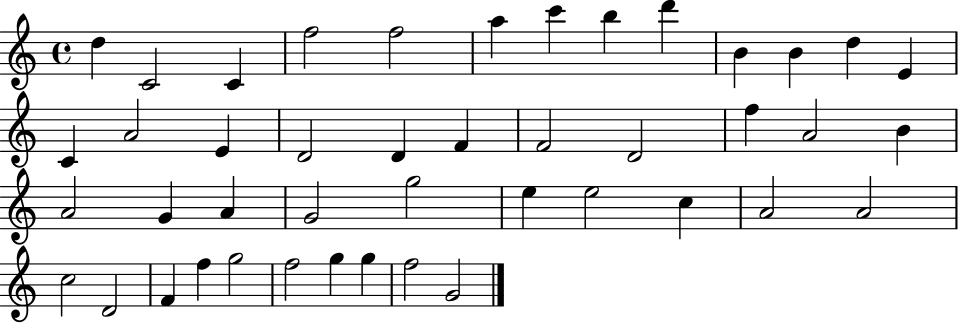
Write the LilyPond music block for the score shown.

{
  \clef treble
  \time 4/4
  \defaultTimeSignature
  \key c \major
  d''4 c'2 c'4 | f''2 f''2 | a''4 c'''4 b''4 d'''4 | b'4 b'4 d''4 e'4 | \break c'4 a'2 e'4 | d'2 d'4 f'4 | f'2 d'2 | f''4 a'2 b'4 | \break a'2 g'4 a'4 | g'2 g''2 | e''4 e''2 c''4 | a'2 a'2 | \break c''2 d'2 | f'4 f''4 g''2 | f''2 g''4 g''4 | f''2 g'2 | \break \bar "|."
}